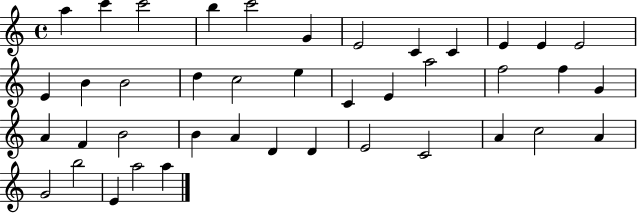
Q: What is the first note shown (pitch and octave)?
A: A5